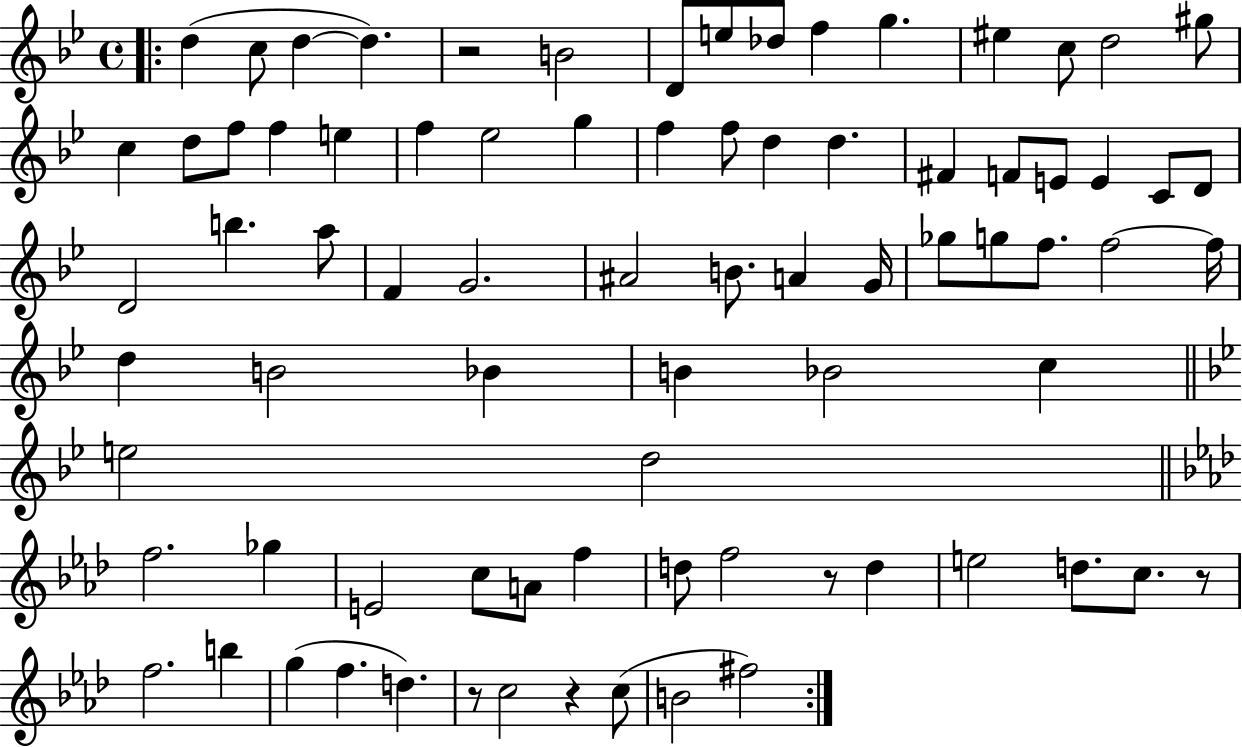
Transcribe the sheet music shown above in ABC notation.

X:1
T:
M:C
L:1/8
K:Bb
|: (d2 c d2- d3) | z4 =B4 | D =e _d f2 g3 | ^e2 c d4 ^g |
c2 d f f2 =e2 | f2 e4 g2 | f2 f d2 d3 | ^F2 =F =E =E2 C D |
D4 =b3 a | F2 G6 | ^A4 =B3/2 =A2 G/2 | _g =g f3/2 f4- f/2 |
d2 =B4 _B2 | =B2 _B4 c2 ||
K:Bb
=e4 d4 ||
K:Ab
f6 _g2 | =E4 c =A f2 | =d f4 z =d2 | =e4 =d3/2 c3/2 z |
f6 =b2 | (g2 f3 =d3) | z c4 z2 (c | =B4 ^f4) :|